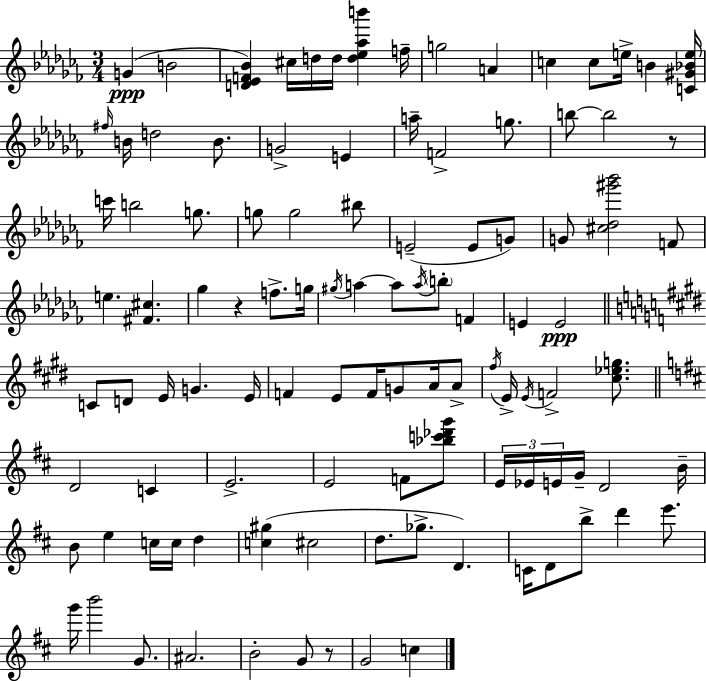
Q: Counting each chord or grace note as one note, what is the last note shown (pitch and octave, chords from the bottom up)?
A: C5